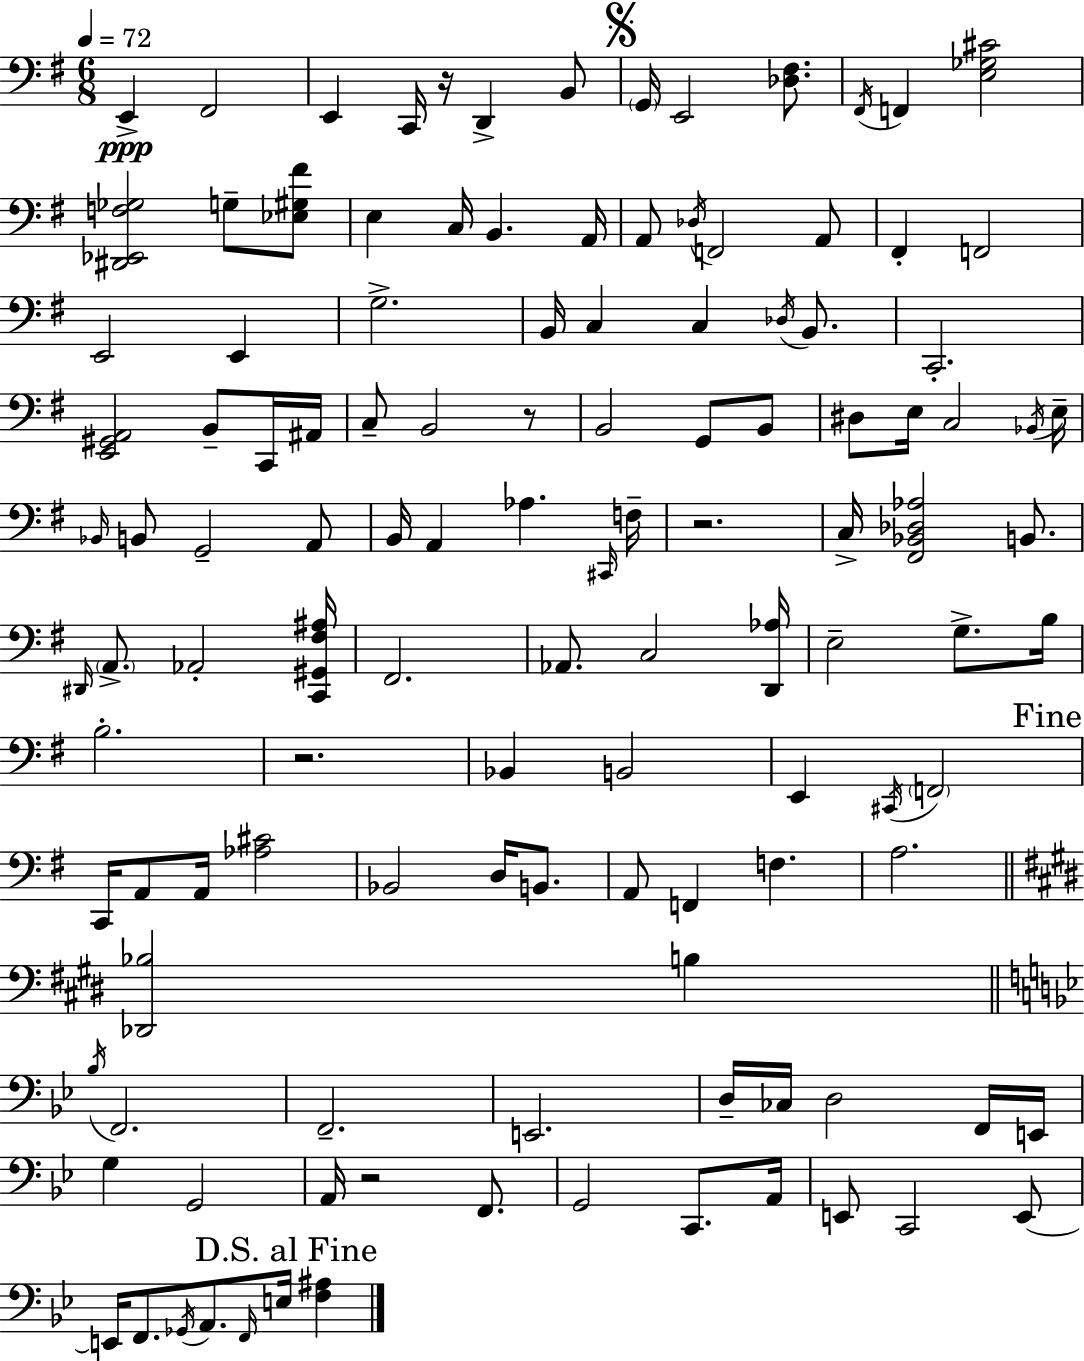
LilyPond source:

{
  \clef bass
  \numericTimeSignature
  \time 6/8
  \key e \minor
  \tempo 4 = 72
  e,4->\ppp fis,2 | e,4 c,16 r16 d,4-> b,8 | \mark \markup { \musicglyph "scripts.segno" } \parenthesize g,16 e,2 <des fis>8. | \acciaccatura { fis,16 } f,4 <e ges cis'>2 | \break <dis, ees, f ges>2 g8-- <ees gis fis'>8 | e4 c16 b,4. a,16 | a,8 \acciaccatura { des16 } f,2 a,8 | fis,4-. f,2 | \break e,2 e,4 | g2.-> | b,16 c4 c4 \acciaccatura { des16 } b,8. | c,2.-. | \break <e, gis, a,>2 b,8-- c,16 ais,16 | c8-- b,2 r8 | b,2 g,8 b,8 | dis8 e16 c2 \acciaccatura { bes,16 } e16-- | \break \grace { bes,16 } b,8 g,2-- a,8 | b,16 a,4 aes4. \grace { cis,16 } f16-- | r2. | c16-> <fis, bes, des aes>2 b,8. | \break \grace { dis,16 } \parenthesize a,8.-> aes,2-. <c, gis, fis ais>16 | fis,2. | aes,8. c2 <d, aes>16 | e2-- g8.-> b16 | \break b2.-. | r2. | bes,4 b,2 | e,4 \acciaccatura { cis,16 } \parenthesize f,2 | \break \once \override Score.RehearsalMark.break-visibility = #begin-of-line-invisible \once \override Score.RehearsalMark.self-alignment-X = #RIGHT \mark "Fine" c,16 a,8 a,16 <aes cis'>2 | bes,2 d16 b,8. | a,8 f,4 f4. | a2. | \break \bar "||" \break \key e \major <des, bes>2 b4 | \bar "||" \break \key bes \major \acciaccatura { bes16 } f,2. | f,2.-- | e,2. | d16-- ces16 d2 f,16 e,16 | \break g4 g,2 | a,16 r2 f,8. | g,2 c,8. a,16 | e,8 c,2 e,8~ | \break e,16 f,8. \acciaccatura { ges,16 } a,8. \grace { f,16 } e16 <f ais>4 | \once \override Score.RehearsalMark.break-visibility = #begin-of-line-invisible \once \override Score.RehearsalMark.self-alignment-X = #RIGHT \mark "D.S. al Fine" \bar "|."
}